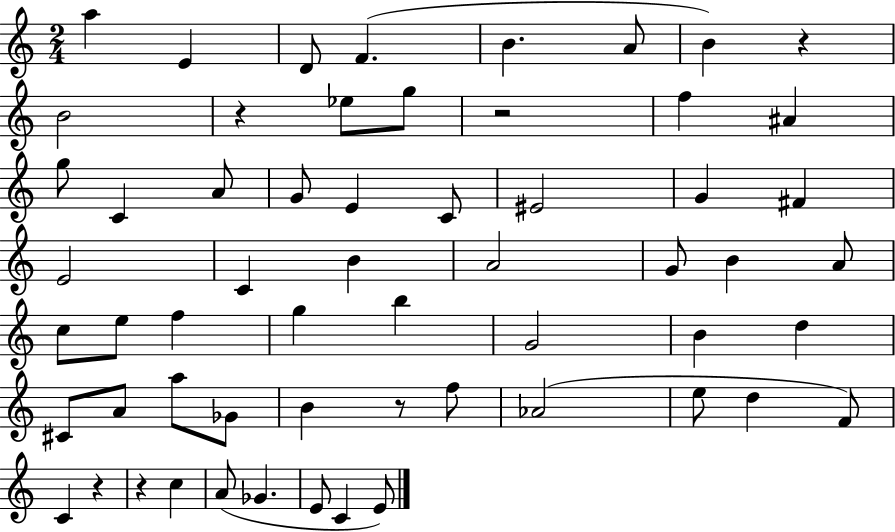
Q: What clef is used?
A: treble